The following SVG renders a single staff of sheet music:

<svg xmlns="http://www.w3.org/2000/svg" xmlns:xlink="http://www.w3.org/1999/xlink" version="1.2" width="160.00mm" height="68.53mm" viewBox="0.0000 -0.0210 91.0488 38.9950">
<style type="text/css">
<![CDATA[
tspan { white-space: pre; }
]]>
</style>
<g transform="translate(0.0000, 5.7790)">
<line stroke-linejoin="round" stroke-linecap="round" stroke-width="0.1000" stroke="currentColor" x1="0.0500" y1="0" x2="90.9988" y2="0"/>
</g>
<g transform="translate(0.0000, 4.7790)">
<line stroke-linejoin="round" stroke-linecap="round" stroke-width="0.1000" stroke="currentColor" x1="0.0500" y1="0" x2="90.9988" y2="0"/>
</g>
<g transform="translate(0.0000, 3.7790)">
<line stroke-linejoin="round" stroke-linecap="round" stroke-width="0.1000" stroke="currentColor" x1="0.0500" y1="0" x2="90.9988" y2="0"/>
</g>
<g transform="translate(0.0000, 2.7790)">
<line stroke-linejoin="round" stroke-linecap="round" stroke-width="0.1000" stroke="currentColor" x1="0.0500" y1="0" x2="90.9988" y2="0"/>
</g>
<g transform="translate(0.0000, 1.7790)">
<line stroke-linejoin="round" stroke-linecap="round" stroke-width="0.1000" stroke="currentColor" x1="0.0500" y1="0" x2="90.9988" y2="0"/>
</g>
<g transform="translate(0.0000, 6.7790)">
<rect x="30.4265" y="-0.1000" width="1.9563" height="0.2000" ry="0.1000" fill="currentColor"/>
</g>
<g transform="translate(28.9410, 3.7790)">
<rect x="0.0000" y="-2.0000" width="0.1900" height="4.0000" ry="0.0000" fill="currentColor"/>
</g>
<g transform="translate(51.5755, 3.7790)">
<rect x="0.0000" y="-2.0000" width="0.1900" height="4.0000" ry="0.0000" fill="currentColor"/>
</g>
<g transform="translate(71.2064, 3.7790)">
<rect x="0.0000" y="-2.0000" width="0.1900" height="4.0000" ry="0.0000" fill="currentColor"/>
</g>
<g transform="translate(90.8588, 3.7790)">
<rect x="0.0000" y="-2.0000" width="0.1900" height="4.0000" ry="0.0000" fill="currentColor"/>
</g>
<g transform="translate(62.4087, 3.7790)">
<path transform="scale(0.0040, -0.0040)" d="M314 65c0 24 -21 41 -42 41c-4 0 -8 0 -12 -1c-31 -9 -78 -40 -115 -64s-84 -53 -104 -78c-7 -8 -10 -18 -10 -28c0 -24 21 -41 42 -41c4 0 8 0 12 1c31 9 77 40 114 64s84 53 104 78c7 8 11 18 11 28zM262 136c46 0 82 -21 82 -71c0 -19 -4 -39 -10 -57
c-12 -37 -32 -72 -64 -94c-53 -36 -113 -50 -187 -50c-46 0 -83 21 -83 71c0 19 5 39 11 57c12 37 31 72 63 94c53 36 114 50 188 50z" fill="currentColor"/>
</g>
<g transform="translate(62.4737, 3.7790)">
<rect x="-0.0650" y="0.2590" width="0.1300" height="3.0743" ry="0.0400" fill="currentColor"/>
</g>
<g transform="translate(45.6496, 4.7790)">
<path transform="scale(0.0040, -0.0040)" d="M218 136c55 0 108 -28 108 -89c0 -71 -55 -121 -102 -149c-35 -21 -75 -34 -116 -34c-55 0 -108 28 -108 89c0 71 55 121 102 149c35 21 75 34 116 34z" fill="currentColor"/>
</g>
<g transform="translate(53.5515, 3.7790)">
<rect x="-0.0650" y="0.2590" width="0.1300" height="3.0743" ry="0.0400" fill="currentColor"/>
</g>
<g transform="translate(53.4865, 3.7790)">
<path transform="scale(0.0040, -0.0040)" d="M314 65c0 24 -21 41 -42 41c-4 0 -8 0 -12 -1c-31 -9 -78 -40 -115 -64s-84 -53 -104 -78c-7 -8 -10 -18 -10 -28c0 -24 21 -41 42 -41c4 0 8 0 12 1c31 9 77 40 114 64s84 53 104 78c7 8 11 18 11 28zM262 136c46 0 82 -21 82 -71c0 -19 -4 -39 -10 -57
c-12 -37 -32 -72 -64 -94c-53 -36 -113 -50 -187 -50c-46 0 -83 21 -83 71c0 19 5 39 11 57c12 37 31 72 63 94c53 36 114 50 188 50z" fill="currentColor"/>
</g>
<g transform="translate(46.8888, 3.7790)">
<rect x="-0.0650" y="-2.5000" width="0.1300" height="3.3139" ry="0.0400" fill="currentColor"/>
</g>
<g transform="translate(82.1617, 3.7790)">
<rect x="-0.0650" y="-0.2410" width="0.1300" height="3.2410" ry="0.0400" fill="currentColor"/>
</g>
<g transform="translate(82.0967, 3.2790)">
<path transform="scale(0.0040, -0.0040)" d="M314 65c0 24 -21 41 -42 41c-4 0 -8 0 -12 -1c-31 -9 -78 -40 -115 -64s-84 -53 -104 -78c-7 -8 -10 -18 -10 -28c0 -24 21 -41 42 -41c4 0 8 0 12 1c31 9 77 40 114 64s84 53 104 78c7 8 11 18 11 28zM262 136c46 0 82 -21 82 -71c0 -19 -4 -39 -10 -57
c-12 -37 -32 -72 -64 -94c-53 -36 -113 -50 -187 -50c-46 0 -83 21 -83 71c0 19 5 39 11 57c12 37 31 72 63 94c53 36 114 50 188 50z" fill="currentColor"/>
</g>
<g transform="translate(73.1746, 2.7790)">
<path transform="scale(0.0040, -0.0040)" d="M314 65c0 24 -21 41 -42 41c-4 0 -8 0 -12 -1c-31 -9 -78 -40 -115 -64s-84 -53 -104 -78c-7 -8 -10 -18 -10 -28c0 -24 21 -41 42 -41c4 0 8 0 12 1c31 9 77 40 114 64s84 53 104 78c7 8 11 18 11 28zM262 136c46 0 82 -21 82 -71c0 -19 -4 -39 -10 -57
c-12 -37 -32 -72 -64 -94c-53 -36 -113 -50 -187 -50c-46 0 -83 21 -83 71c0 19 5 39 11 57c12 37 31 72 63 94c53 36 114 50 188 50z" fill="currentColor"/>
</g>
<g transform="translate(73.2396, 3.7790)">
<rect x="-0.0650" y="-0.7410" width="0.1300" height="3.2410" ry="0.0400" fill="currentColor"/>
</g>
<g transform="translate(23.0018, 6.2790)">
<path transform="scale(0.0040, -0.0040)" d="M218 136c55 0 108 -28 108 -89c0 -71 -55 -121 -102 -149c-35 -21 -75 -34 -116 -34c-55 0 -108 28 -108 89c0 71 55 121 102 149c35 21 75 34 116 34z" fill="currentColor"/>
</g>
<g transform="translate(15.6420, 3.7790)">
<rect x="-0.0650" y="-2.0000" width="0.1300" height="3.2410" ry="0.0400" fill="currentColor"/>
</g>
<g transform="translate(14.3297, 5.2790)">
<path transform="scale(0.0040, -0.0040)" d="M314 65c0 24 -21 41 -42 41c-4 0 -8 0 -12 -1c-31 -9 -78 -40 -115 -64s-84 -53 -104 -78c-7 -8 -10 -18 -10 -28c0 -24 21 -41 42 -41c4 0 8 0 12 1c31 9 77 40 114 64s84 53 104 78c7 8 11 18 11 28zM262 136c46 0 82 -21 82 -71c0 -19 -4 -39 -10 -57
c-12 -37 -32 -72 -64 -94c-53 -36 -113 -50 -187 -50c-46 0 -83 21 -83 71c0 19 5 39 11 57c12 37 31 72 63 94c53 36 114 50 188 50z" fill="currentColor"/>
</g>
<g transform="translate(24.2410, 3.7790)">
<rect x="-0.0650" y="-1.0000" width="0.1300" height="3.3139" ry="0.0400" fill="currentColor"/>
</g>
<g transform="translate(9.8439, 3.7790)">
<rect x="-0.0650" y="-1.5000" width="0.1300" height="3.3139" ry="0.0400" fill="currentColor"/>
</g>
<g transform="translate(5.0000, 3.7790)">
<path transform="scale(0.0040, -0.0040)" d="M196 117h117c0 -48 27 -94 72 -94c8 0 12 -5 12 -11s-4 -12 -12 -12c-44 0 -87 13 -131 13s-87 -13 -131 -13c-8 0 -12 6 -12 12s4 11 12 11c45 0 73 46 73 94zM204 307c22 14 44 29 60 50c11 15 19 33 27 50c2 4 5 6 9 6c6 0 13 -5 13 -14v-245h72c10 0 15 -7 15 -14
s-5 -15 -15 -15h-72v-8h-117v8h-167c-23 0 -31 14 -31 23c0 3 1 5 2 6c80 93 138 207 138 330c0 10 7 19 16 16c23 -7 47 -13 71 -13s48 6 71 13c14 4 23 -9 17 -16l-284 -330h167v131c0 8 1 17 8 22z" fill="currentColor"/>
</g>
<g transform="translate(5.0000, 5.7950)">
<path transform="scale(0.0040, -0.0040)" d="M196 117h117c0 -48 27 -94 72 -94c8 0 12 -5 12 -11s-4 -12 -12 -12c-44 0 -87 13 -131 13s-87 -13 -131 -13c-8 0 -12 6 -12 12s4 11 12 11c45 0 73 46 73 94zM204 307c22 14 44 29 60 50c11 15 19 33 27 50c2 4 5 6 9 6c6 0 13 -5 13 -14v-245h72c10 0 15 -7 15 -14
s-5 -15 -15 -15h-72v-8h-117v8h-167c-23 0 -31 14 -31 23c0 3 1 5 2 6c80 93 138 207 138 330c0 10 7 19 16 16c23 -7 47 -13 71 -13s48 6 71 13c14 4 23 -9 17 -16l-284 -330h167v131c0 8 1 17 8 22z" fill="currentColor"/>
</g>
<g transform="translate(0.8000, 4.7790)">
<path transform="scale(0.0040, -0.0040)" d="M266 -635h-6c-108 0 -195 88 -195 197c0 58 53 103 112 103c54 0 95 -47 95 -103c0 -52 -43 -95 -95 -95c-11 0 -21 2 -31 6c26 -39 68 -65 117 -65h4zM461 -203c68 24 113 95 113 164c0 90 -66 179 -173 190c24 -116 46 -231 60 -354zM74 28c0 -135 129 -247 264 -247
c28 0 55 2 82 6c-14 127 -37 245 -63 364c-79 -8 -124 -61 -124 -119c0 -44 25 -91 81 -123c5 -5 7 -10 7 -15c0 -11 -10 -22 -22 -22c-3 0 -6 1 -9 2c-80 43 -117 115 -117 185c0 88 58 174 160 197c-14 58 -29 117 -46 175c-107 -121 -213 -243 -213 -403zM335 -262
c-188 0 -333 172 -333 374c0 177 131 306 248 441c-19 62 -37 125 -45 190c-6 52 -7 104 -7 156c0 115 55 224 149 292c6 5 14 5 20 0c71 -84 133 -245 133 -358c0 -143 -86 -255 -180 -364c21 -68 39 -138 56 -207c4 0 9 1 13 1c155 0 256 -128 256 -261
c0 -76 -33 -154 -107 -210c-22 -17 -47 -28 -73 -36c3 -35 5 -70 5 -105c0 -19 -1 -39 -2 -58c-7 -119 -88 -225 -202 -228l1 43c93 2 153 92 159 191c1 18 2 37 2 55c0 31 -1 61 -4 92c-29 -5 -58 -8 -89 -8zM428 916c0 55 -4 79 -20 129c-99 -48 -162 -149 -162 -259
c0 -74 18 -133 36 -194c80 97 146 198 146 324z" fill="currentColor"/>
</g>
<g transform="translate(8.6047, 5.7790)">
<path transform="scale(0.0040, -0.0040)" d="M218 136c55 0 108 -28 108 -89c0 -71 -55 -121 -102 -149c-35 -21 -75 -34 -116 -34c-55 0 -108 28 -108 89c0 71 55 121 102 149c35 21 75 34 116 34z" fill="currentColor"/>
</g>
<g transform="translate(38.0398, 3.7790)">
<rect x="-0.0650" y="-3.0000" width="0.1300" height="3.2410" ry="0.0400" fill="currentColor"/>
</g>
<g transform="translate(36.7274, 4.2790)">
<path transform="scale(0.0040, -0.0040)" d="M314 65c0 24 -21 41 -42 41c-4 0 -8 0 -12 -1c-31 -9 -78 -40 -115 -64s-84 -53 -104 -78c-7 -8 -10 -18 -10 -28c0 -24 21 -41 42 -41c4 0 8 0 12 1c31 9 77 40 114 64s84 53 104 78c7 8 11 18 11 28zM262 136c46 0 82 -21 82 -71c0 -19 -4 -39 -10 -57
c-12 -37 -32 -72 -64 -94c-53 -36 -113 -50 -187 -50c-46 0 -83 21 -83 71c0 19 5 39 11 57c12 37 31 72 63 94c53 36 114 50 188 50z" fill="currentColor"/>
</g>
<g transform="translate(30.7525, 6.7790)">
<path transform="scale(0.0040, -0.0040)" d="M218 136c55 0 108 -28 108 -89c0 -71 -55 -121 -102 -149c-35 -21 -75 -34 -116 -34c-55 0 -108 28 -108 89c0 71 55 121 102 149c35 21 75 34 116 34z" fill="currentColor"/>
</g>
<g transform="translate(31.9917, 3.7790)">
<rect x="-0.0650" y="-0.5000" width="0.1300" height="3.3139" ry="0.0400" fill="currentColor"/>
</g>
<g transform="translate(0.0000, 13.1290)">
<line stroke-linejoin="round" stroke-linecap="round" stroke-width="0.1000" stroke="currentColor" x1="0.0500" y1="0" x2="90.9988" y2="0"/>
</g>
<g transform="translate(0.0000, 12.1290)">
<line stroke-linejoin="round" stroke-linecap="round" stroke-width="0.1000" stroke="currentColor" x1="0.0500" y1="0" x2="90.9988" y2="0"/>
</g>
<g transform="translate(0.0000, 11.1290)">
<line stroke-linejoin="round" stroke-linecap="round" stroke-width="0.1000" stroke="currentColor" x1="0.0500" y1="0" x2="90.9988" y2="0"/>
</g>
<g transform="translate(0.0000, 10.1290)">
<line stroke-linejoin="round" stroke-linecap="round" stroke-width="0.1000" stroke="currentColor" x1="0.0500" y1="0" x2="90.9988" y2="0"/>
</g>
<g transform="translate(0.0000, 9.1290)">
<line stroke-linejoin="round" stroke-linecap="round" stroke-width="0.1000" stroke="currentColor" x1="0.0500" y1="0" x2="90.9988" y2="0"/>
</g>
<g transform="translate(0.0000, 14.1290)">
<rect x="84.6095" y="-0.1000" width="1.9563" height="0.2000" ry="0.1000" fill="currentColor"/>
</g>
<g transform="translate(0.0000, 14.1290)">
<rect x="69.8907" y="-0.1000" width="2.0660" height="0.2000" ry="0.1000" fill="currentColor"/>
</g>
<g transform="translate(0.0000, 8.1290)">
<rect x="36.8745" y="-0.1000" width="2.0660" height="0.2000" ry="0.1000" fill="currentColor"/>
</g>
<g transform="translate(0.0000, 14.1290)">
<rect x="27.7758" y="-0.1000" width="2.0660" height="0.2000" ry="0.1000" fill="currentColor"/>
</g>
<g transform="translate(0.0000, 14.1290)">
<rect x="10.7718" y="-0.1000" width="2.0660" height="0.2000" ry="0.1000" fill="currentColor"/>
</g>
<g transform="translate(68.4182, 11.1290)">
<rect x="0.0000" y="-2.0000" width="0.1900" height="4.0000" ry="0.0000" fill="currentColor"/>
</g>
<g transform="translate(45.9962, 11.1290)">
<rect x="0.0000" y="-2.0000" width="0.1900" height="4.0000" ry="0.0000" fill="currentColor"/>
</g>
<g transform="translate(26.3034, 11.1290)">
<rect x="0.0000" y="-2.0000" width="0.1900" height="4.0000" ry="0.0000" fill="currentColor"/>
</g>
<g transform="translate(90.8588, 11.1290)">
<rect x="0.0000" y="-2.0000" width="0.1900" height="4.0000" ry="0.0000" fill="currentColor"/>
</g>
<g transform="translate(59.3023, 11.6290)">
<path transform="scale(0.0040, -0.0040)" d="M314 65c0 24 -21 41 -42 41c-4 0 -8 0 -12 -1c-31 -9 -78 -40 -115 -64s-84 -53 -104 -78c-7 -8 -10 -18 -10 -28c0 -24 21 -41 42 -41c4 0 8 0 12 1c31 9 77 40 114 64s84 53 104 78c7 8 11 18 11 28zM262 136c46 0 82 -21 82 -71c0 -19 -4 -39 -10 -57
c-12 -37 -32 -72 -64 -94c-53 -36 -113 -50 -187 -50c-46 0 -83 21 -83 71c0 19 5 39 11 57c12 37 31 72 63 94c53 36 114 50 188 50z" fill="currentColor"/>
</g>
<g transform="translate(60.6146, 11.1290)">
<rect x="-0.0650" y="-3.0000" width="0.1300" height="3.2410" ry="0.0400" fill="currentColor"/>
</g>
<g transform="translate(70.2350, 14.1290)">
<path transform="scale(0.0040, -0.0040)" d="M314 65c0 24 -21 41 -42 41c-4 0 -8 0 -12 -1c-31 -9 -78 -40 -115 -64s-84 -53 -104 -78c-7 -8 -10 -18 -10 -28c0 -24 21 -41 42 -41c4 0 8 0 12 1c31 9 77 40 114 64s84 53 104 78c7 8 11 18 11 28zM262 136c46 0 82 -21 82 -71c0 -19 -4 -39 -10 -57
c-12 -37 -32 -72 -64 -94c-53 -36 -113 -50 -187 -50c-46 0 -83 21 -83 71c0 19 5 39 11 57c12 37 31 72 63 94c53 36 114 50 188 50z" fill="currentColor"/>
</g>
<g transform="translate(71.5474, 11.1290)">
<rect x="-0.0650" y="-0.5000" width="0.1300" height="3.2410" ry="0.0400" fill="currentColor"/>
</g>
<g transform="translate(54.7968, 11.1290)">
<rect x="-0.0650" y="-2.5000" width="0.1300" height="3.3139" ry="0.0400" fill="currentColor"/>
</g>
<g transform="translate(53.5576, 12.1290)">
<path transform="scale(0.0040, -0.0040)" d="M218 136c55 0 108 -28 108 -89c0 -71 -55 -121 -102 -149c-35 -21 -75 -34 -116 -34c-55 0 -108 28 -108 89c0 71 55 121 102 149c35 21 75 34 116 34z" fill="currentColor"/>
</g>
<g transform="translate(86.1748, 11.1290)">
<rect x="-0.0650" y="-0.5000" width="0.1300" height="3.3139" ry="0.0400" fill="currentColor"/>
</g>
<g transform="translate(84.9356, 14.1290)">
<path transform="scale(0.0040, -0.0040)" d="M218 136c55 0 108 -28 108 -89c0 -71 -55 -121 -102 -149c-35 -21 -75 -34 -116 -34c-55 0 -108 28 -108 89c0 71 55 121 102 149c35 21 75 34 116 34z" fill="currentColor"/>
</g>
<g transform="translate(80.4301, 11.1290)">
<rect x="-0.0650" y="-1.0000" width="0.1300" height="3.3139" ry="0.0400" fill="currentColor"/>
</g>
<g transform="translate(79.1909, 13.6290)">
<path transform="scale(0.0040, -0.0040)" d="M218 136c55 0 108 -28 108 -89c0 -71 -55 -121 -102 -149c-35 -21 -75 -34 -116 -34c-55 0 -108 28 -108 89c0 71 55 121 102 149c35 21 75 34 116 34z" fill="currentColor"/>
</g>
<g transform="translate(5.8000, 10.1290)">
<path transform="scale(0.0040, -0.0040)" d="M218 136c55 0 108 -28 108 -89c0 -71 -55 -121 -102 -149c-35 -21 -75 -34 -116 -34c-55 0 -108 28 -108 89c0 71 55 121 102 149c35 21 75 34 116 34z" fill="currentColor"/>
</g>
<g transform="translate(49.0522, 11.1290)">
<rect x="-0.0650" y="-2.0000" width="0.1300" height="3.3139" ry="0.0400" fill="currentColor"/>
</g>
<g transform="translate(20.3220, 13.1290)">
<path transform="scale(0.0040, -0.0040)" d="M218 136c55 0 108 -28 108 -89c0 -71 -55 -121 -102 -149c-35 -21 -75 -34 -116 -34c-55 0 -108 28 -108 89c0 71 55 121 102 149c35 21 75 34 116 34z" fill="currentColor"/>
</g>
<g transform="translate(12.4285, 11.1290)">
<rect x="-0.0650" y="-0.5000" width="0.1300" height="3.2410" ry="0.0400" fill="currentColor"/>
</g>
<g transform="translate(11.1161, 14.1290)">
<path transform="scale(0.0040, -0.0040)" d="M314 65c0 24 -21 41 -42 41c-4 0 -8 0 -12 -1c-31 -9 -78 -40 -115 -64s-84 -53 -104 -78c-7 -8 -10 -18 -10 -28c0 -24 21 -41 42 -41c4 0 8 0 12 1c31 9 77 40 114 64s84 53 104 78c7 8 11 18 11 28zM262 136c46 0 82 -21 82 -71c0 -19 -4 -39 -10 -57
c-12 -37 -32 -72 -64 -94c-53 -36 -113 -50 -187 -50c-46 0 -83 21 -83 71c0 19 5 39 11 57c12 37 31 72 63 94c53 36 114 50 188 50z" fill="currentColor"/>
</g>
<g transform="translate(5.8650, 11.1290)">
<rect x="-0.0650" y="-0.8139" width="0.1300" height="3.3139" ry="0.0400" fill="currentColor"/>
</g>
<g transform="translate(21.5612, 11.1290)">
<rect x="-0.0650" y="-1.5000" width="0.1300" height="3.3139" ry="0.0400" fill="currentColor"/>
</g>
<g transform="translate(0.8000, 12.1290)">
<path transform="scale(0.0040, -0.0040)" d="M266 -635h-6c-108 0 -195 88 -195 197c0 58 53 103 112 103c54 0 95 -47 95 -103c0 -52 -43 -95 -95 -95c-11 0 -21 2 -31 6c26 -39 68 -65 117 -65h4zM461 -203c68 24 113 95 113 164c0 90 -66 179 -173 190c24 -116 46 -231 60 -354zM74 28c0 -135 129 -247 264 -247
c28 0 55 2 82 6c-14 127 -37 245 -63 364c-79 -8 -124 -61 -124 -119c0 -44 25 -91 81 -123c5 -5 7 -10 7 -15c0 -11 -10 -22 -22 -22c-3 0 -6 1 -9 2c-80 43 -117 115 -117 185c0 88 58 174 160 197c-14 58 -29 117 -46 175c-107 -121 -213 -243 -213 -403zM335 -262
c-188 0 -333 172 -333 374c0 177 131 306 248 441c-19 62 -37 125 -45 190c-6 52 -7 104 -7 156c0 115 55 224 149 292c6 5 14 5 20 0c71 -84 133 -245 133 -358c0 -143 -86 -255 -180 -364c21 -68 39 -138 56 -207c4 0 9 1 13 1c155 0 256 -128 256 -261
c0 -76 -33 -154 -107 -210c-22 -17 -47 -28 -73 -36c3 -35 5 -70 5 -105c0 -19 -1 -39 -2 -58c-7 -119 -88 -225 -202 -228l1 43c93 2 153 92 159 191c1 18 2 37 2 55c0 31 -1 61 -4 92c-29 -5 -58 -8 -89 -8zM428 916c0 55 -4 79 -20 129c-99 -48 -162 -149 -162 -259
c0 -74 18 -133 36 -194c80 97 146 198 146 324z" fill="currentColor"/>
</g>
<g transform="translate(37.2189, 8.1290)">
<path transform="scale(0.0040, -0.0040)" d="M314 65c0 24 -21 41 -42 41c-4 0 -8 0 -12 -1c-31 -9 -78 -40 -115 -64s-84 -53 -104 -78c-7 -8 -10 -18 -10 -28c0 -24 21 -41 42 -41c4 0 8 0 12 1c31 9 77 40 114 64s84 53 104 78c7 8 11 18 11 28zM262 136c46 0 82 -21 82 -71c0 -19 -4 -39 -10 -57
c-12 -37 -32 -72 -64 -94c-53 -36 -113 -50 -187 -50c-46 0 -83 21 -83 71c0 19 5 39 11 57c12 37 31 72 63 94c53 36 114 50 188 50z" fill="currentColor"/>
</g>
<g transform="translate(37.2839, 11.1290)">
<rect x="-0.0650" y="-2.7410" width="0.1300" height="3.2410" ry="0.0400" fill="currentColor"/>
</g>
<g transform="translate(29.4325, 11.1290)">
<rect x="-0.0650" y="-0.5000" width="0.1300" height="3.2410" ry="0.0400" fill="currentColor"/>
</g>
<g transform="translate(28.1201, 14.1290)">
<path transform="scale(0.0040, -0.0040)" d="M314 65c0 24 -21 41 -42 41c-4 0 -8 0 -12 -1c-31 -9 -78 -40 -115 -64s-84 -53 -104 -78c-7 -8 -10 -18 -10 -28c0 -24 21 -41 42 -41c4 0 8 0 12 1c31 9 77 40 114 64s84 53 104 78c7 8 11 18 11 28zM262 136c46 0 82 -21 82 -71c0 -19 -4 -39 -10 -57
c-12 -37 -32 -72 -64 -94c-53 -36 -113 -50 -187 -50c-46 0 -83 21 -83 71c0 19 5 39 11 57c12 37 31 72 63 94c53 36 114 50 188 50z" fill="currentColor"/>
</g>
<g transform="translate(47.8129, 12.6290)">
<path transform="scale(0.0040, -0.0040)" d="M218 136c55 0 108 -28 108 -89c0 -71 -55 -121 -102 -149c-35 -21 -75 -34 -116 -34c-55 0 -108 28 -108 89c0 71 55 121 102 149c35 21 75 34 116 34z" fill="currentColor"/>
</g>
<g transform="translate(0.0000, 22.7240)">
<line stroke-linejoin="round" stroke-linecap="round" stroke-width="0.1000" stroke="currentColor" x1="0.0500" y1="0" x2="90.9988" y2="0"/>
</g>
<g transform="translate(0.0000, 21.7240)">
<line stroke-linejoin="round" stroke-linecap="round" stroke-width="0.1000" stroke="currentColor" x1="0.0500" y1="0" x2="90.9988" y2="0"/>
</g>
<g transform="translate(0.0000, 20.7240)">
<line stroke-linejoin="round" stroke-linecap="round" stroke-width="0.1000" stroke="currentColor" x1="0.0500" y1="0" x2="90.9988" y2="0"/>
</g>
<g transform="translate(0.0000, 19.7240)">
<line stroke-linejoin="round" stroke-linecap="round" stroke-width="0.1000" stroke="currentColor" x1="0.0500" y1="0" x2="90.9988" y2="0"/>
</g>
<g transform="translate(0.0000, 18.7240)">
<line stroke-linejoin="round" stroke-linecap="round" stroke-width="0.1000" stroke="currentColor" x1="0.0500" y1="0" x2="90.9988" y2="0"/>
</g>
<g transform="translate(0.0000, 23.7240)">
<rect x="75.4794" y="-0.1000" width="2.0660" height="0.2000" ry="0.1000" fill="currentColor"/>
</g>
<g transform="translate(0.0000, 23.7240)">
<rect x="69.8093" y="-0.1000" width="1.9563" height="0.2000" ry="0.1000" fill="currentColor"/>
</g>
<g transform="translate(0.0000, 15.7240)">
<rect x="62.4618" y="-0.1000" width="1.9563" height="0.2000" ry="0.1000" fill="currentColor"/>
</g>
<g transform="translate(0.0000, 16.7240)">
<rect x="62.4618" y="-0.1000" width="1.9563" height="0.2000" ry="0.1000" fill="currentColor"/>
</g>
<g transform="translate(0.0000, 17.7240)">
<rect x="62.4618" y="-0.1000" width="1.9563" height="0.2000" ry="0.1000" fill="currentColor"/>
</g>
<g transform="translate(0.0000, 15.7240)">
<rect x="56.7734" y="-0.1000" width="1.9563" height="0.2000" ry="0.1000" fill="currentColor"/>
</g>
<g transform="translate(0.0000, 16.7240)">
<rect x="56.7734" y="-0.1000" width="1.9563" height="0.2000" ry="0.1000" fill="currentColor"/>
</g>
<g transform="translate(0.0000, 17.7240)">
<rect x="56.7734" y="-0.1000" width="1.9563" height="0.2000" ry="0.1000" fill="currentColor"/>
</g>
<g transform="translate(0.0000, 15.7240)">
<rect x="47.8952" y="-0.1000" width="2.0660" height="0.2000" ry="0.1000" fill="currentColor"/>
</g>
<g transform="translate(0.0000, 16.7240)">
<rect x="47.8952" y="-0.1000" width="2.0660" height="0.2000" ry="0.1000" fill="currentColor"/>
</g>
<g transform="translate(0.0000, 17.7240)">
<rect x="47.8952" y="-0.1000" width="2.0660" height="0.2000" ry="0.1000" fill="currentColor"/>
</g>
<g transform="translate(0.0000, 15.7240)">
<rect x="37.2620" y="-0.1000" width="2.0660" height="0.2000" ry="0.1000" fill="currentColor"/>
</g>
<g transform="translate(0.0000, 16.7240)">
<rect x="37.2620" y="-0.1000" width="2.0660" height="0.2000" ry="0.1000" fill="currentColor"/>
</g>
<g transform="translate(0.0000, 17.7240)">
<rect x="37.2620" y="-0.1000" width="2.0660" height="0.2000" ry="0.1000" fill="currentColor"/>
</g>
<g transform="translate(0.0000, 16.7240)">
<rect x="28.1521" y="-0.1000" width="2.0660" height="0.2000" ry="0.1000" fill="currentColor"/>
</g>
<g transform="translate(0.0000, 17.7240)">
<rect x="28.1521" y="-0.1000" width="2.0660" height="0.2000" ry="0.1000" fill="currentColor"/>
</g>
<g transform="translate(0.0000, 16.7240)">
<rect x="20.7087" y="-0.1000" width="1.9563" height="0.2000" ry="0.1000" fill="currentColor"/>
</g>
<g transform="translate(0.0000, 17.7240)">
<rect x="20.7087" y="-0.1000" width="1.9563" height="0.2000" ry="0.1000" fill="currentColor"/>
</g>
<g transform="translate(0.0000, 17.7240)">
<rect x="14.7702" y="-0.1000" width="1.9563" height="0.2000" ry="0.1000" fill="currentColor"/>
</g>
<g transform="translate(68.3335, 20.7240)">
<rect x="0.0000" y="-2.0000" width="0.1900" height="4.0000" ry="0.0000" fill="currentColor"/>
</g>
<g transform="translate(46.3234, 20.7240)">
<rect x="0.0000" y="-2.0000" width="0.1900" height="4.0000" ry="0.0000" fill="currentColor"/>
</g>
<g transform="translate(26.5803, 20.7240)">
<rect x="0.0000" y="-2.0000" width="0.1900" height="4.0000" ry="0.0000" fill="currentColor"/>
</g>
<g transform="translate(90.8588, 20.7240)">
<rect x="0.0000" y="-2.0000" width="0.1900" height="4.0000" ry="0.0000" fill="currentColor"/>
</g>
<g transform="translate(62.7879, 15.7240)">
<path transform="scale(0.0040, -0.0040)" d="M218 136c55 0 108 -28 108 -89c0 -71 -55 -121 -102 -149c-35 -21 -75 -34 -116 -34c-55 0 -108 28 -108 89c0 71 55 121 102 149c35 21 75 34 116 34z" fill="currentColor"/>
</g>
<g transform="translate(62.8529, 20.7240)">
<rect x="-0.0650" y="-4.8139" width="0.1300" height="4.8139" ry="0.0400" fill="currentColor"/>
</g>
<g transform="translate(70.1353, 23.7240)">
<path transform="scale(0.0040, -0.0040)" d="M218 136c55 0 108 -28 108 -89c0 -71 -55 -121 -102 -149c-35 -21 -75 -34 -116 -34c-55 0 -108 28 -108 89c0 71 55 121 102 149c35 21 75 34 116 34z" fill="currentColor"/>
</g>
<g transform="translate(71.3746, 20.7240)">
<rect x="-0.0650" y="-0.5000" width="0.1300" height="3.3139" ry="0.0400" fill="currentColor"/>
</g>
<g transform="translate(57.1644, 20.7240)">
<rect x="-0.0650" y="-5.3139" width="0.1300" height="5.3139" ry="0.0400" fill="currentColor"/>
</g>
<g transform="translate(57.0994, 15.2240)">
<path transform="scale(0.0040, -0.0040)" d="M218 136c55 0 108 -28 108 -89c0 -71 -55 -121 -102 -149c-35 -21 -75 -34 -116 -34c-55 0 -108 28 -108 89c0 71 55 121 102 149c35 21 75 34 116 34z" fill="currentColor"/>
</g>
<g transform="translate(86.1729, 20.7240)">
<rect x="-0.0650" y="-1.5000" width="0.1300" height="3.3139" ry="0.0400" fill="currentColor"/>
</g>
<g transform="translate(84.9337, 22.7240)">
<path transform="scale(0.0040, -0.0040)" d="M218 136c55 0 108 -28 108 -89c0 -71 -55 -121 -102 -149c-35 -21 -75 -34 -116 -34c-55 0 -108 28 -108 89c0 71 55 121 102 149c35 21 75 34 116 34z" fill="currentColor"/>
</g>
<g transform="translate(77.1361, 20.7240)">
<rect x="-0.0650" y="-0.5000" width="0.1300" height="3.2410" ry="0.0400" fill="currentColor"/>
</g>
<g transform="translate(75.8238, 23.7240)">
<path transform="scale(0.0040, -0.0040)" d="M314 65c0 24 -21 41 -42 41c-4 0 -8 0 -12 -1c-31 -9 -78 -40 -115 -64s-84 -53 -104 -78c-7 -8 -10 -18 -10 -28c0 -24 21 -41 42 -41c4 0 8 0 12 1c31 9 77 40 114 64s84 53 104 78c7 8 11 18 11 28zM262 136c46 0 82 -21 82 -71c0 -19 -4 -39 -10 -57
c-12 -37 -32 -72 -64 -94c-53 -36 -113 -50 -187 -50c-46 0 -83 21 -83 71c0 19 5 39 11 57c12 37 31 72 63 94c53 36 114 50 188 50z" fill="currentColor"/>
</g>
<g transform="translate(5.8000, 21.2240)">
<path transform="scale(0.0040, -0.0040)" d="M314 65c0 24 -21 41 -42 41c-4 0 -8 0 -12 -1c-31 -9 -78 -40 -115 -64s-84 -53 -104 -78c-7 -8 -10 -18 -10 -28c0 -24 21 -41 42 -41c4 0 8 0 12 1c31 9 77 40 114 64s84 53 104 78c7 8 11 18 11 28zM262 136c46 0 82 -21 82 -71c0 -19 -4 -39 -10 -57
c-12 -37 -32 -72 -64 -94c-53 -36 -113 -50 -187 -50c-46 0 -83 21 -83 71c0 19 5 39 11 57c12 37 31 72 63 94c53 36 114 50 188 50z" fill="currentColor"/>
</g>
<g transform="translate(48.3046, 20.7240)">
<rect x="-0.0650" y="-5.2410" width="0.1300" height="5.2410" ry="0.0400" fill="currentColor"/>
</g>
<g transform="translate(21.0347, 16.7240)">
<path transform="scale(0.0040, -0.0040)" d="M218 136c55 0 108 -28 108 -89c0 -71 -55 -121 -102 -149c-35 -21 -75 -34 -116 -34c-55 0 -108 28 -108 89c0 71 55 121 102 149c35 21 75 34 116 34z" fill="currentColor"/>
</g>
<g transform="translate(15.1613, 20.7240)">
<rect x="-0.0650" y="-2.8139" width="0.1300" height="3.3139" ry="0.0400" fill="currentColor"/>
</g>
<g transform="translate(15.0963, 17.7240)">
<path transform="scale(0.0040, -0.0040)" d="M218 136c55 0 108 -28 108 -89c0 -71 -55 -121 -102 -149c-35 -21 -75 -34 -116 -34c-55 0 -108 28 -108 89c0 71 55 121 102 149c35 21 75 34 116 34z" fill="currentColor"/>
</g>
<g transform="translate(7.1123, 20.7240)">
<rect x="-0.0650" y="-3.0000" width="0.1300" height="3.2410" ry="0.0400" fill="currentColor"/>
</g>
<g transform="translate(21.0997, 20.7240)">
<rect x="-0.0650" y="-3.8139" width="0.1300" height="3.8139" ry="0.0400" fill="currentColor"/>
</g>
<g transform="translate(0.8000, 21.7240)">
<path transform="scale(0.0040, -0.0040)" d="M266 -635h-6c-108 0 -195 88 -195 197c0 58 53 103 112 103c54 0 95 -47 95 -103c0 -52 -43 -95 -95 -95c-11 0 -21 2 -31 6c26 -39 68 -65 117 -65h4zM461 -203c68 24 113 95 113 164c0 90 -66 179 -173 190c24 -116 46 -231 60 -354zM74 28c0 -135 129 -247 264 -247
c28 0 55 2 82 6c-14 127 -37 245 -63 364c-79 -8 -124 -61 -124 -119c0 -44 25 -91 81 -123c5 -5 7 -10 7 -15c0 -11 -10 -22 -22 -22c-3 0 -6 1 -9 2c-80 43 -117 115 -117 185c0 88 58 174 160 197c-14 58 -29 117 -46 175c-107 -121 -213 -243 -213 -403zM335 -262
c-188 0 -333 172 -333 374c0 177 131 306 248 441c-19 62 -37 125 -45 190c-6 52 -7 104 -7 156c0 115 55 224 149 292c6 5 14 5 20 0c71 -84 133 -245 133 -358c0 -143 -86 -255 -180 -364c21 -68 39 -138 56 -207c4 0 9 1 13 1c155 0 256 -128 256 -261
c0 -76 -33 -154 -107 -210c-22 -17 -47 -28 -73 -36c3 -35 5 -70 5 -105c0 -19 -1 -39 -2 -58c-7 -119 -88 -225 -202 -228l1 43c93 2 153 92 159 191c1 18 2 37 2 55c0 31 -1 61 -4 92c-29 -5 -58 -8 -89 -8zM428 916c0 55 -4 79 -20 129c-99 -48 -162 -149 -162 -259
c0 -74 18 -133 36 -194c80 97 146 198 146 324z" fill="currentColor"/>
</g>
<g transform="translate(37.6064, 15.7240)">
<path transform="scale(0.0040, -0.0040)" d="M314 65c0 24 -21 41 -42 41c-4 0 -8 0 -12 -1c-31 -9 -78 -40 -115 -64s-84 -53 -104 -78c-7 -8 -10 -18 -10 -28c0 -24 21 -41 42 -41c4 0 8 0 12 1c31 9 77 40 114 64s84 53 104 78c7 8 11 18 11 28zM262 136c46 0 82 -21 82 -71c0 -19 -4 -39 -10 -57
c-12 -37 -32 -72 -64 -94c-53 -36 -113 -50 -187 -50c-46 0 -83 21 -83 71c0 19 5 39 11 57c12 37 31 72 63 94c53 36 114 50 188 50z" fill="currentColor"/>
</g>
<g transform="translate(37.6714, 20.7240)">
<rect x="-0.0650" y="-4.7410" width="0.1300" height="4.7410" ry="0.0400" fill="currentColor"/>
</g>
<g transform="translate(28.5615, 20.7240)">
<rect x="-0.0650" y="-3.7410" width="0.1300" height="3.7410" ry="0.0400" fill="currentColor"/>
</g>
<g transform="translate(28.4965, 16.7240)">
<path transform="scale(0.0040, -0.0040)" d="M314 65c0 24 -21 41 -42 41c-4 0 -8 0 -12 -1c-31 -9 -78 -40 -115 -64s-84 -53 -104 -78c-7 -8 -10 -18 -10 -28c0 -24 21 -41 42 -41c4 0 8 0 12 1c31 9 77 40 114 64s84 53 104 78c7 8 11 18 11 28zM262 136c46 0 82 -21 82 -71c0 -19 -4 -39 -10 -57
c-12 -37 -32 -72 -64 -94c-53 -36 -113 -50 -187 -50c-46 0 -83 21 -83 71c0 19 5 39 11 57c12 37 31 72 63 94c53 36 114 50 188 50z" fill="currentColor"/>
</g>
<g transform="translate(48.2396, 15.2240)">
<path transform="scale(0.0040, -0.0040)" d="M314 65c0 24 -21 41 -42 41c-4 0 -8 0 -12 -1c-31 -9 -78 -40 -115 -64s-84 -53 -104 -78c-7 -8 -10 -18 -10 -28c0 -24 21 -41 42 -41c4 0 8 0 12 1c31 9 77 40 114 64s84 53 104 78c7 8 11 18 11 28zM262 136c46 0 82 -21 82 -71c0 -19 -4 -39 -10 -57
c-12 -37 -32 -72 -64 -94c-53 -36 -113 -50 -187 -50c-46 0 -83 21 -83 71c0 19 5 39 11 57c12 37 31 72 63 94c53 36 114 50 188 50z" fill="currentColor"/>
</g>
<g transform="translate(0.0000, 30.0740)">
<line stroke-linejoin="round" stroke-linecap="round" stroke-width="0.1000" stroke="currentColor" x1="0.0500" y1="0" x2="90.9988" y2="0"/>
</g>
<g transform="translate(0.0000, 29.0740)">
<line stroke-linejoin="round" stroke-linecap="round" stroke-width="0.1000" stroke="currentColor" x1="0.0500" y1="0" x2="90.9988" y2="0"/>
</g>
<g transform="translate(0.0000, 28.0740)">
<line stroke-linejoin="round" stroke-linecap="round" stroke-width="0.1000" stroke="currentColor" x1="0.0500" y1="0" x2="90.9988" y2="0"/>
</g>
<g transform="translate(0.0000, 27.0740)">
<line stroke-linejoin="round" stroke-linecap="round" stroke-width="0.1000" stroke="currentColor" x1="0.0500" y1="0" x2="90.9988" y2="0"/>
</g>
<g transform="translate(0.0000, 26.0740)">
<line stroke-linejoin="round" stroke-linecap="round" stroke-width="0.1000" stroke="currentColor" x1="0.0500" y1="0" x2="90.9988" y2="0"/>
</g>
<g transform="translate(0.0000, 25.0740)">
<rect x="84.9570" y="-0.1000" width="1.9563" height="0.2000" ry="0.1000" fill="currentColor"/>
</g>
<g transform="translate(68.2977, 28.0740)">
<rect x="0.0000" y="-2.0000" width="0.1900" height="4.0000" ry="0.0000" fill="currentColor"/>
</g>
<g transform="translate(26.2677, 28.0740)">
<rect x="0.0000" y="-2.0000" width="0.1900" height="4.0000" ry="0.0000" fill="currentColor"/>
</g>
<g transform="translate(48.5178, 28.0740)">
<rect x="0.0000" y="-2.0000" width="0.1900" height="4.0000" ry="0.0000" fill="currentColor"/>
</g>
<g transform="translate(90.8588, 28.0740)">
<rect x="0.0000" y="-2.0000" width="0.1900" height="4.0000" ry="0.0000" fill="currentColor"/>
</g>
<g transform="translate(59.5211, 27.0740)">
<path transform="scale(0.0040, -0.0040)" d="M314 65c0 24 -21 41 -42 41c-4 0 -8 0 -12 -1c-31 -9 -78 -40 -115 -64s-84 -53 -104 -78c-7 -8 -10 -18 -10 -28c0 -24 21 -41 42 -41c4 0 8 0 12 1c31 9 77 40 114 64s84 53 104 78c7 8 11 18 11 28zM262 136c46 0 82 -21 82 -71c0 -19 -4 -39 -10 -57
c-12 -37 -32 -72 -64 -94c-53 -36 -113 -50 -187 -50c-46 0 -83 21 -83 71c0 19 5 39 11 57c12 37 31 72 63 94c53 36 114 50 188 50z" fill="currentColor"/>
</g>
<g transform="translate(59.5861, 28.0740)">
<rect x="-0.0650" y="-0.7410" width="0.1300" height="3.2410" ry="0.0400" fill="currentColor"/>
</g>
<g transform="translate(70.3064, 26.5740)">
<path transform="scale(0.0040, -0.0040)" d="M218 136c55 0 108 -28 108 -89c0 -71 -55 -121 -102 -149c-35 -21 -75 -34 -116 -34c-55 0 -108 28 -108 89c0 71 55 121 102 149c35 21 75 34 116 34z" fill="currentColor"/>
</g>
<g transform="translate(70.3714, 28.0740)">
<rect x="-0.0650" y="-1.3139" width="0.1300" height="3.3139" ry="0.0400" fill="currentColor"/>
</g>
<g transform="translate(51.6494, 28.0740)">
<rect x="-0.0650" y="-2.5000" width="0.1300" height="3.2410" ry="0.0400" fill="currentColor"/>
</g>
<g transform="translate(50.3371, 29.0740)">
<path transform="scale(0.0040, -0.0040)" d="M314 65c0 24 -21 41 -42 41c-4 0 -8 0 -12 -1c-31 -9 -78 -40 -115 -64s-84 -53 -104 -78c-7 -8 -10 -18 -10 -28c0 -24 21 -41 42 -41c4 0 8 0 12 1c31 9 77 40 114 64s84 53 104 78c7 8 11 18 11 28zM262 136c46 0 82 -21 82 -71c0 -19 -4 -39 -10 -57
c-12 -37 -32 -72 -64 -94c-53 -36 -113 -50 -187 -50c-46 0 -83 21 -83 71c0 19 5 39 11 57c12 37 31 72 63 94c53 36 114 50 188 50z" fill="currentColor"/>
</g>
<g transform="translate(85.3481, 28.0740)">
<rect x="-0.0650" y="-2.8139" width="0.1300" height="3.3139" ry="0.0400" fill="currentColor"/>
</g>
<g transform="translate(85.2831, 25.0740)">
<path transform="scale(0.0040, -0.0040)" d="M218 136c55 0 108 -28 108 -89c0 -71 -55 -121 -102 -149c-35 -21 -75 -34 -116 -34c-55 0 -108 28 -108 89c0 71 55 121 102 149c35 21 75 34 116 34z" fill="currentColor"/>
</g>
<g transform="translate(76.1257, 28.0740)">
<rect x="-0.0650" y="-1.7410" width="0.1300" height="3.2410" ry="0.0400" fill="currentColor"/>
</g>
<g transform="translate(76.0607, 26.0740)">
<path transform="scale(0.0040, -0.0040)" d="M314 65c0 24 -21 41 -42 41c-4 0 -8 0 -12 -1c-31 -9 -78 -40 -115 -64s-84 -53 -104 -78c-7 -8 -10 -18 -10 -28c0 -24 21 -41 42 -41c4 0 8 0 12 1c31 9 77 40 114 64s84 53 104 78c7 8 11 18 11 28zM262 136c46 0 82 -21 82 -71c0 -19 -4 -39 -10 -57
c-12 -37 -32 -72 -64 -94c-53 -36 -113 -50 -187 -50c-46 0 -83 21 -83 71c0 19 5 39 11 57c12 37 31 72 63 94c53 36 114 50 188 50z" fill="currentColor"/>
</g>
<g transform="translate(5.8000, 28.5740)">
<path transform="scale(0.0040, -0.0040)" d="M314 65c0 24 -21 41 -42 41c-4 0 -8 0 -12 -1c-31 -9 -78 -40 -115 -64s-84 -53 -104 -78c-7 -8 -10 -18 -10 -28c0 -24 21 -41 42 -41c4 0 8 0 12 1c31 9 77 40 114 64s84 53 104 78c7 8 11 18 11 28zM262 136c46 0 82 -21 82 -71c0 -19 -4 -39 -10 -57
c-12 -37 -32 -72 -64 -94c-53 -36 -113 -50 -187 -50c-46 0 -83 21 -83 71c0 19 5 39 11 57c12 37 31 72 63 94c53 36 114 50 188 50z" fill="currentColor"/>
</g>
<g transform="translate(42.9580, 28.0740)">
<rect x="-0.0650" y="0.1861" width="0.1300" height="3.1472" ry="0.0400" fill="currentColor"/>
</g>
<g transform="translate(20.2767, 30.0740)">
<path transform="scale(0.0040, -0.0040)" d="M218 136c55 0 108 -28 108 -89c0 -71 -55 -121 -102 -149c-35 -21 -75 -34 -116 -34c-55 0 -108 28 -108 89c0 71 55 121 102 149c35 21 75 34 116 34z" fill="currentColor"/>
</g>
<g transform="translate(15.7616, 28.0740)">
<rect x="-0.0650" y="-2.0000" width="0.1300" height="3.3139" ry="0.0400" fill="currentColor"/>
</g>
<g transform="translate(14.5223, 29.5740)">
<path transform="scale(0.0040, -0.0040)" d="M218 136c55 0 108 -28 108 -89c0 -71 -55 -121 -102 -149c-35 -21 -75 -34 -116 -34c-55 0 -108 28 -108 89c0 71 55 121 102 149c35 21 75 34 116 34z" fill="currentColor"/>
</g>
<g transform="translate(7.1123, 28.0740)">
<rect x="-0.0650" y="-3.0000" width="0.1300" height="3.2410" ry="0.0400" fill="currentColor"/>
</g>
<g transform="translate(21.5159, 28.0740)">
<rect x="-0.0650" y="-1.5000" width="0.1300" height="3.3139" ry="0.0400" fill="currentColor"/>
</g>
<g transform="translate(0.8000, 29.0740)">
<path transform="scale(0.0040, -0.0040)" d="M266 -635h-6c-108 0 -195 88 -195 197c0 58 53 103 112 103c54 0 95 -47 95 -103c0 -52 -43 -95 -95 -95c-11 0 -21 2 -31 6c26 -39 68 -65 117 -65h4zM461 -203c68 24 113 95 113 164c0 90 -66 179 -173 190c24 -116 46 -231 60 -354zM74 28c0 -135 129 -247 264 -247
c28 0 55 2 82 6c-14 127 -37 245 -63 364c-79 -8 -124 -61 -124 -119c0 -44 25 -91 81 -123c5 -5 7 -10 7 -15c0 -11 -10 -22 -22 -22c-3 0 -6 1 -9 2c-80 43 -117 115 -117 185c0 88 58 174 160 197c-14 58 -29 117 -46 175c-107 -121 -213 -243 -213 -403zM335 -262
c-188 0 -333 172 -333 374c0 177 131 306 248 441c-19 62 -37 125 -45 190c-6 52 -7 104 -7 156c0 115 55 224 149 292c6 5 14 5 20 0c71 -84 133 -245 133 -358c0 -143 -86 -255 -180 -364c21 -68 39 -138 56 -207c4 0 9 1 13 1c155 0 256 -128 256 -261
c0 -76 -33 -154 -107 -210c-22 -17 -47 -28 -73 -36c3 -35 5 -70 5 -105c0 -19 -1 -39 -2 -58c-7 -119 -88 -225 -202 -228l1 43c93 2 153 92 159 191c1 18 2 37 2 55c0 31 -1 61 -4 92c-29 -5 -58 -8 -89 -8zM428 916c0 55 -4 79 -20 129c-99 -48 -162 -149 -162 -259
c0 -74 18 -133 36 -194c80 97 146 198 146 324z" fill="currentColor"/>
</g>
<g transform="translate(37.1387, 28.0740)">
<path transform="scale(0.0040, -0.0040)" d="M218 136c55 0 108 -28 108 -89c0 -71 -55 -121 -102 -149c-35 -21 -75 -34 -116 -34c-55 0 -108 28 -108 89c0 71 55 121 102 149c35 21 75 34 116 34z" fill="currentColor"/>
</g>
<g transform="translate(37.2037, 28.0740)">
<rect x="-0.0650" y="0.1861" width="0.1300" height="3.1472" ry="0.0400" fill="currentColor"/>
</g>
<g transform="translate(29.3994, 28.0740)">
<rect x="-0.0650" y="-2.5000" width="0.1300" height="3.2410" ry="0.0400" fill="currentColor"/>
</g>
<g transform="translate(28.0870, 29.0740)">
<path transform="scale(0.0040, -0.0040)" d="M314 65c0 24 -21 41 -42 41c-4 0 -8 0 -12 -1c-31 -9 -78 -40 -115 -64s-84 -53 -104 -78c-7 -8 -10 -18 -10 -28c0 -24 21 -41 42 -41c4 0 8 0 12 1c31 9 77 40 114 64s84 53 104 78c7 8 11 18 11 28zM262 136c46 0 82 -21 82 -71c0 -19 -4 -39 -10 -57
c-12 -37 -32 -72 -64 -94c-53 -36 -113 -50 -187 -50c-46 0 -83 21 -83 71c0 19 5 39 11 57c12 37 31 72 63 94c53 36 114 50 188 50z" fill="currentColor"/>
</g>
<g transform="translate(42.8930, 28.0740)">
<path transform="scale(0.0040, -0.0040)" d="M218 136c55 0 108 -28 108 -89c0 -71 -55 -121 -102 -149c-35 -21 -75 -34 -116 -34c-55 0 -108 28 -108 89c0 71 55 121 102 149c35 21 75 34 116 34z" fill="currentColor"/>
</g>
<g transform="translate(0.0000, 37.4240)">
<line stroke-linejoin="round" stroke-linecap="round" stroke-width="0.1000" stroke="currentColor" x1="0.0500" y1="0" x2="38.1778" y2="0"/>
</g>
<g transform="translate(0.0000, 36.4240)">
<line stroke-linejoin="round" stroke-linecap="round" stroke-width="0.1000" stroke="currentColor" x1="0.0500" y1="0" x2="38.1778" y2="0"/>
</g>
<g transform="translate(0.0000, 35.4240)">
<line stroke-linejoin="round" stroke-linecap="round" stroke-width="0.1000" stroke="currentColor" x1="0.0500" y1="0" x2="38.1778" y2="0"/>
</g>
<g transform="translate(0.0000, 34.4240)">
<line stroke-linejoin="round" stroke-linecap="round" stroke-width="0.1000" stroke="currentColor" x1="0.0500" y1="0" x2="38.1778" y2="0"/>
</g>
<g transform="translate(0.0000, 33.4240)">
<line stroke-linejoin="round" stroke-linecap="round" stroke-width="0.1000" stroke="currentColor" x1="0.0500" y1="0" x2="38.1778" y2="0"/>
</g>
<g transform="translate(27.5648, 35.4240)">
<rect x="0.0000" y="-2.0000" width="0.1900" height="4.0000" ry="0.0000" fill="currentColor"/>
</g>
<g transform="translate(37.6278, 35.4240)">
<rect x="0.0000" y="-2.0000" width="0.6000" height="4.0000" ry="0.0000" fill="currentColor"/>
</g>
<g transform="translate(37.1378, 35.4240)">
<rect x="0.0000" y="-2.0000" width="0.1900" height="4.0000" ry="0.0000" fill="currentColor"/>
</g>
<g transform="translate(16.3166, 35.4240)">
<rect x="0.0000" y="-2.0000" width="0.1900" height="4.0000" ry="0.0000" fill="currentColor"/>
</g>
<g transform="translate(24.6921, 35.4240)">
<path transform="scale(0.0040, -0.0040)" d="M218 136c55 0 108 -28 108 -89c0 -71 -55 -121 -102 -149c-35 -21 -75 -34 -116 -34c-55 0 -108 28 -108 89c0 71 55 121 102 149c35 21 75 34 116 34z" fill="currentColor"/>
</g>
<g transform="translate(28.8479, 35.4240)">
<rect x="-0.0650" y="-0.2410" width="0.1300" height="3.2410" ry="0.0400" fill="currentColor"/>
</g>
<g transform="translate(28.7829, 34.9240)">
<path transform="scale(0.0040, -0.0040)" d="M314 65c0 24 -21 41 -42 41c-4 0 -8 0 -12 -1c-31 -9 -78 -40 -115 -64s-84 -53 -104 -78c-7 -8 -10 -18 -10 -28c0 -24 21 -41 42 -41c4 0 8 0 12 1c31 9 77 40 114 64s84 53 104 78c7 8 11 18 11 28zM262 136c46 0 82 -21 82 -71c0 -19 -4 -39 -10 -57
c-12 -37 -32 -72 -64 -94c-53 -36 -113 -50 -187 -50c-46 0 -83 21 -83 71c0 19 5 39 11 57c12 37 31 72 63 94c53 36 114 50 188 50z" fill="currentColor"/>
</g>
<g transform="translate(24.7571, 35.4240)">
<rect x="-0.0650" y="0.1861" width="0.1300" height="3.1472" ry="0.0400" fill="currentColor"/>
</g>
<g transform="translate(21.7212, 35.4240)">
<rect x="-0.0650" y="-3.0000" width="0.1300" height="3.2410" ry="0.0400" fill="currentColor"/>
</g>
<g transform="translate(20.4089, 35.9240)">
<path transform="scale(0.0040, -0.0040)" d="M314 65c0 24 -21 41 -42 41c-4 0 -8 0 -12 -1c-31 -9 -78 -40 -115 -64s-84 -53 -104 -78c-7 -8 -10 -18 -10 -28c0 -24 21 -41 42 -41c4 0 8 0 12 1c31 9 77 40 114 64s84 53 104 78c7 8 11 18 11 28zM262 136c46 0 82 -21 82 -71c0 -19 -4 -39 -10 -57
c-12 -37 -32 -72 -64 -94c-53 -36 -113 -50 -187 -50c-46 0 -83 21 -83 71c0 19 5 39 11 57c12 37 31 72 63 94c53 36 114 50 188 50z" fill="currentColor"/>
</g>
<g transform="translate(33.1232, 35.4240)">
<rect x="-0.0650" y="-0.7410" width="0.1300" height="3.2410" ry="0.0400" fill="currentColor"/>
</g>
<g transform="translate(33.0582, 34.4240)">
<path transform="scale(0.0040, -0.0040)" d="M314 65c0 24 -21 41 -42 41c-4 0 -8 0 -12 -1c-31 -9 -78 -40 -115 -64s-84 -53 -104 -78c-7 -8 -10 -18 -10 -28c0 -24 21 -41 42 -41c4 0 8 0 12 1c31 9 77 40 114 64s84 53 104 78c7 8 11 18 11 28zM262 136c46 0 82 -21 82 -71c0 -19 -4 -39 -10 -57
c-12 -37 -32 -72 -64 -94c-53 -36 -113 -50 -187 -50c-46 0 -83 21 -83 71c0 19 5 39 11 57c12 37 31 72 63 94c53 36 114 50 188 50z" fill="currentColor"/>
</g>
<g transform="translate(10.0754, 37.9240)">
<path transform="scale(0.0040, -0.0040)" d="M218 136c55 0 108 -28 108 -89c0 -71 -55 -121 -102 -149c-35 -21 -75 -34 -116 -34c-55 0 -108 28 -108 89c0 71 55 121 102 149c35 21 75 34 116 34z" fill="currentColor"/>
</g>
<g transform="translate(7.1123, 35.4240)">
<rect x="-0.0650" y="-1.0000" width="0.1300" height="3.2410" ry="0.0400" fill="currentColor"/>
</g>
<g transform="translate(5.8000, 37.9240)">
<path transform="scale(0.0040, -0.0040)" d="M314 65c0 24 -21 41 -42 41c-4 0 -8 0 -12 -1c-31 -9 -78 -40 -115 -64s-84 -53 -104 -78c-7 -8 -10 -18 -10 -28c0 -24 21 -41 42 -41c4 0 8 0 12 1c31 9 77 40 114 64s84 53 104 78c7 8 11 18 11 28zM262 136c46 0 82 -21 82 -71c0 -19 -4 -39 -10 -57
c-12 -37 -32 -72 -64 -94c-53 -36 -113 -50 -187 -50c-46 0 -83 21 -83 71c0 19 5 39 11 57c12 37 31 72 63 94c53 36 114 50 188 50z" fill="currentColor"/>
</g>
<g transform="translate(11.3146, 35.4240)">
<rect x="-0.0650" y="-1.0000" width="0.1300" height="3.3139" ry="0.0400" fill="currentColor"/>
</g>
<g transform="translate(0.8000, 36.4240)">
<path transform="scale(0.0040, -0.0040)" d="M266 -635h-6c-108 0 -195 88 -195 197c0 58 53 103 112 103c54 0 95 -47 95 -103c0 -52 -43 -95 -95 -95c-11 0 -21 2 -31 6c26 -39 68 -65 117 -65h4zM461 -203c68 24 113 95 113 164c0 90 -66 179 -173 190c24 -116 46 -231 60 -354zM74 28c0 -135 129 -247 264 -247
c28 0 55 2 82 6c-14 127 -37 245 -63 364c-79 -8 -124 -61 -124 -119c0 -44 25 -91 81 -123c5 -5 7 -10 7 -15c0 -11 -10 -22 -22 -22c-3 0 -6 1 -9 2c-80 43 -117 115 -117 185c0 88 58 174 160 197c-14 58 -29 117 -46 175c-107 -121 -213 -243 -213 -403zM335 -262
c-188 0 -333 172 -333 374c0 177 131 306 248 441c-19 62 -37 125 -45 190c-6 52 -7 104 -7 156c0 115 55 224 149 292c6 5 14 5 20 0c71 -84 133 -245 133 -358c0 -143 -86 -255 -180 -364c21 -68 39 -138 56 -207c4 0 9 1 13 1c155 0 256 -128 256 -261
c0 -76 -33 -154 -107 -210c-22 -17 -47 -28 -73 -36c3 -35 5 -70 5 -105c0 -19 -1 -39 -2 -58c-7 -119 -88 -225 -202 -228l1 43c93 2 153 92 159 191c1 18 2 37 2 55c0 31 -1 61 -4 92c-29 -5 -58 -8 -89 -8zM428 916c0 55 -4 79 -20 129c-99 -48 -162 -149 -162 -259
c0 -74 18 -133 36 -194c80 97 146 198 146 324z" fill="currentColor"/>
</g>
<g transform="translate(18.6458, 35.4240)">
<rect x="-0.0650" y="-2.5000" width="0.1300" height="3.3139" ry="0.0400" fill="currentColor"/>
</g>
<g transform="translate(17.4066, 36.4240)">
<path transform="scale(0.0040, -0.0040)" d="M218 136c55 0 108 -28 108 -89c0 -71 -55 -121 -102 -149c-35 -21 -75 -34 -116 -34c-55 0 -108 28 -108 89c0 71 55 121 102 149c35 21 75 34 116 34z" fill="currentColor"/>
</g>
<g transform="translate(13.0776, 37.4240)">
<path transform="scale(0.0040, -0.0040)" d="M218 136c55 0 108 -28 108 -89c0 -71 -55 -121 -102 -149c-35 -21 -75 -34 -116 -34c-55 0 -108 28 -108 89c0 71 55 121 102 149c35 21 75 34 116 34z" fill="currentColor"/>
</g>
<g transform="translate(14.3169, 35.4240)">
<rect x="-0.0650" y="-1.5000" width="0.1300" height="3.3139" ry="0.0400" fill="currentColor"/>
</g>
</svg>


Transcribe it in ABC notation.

X:1
T:
M:4/4
L:1/8
K:C
E2 F4 D2 | C2 A4 G2 | B4 B4 | d4 c4 |
d2 C4 E2 | C4 a4 | F2 G2 A4 | C4 D2 C2 |
A4 a2 c'2 | c'4 e'4 | f'4 f'2 e'2 | C2 C4 E2 |
A4 F2 E2 | G4 B2 B2 | G4 d4 | e2 f4 a2 |
D4 D2 E2 | G2 A4 B2 | c4 d4 |]